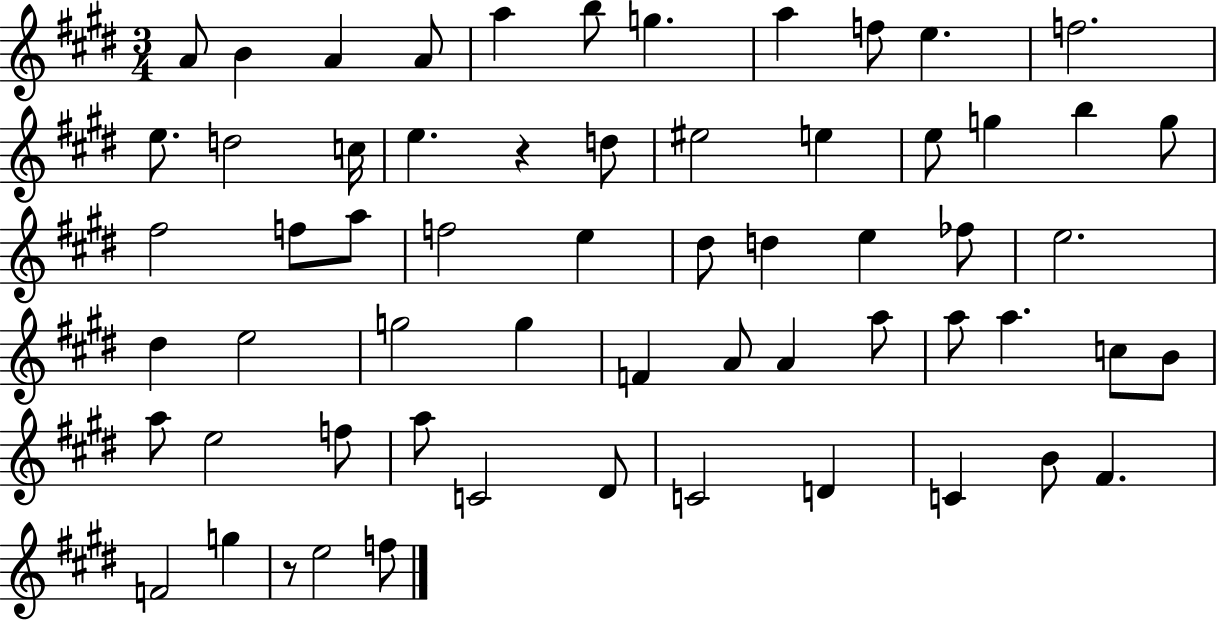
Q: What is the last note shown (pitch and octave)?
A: F5